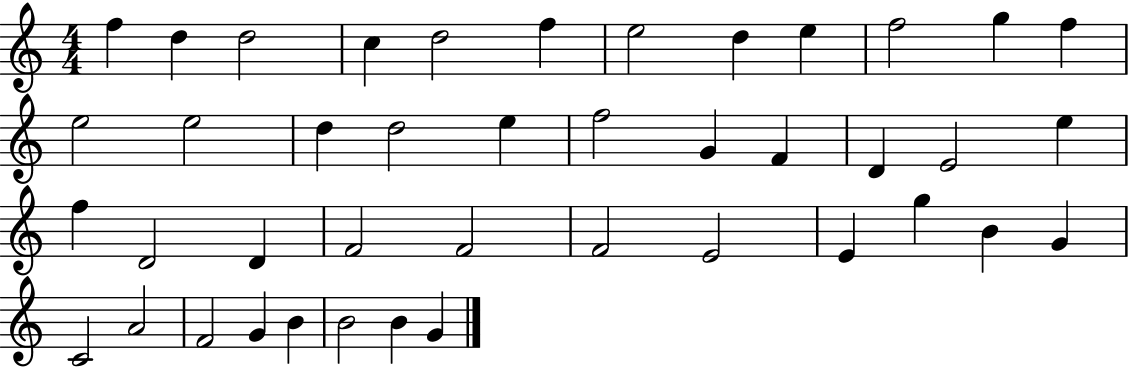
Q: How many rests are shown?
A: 0